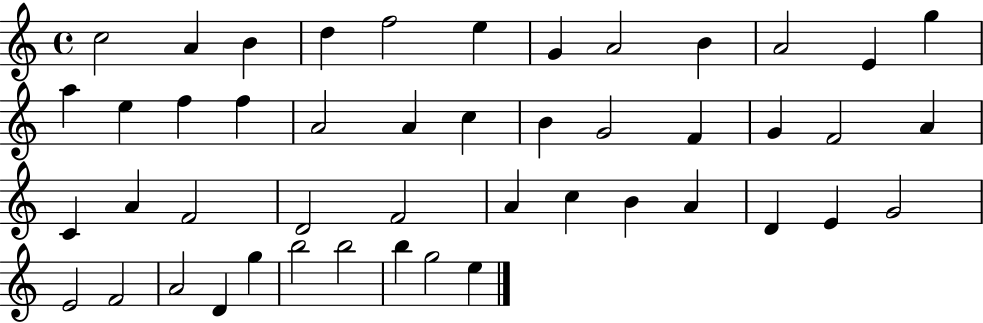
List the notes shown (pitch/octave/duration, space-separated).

C5/h A4/q B4/q D5/q F5/h E5/q G4/q A4/h B4/q A4/h E4/q G5/q A5/q E5/q F5/q F5/q A4/h A4/q C5/q B4/q G4/h F4/q G4/q F4/h A4/q C4/q A4/q F4/h D4/h F4/h A4/q C5/q B4/q A4/q D4/q E4/q G4/h E4/h F4/h A4/h D4/q G5/q B5/h B5/h B5/q G5/h E5/q